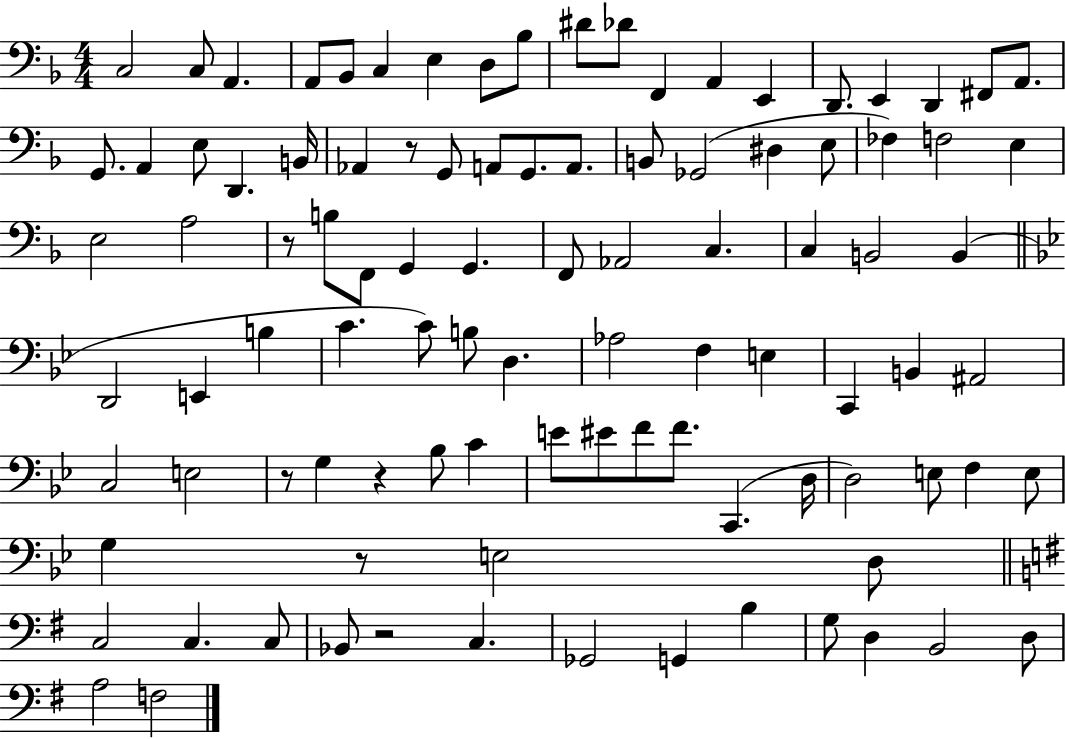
{
  \clef bass
  \numericTimeSignature
  \time 4/4
  \key f \major
  c2 c8 a,4. | a,8 bes,8 c4 e4 d8 bes8 | dis'8 des'8 f,4 a,4 e,4 | d,8. e,4 d,4 fis,8 a,8. | \break g,8. a,4 e8 d,4. b,16 | aes,4 r8 g,8 a,8 g,8. a,8. | b,8 ges,2( dis4 e8 | fes4) f2 e4 | \break e2 a2 | r8 b8 f,8 g,4 g,4. | f,8 aes,2 c4. | c4 b,2 b,4( | \break \bar "||" \break \key bes \major d,2 e,4 b4 | c'4. c'8) b8 d4. | aes2 f4 e4 | c,4 b,4 ais,2 | \break c2 e2 | r8 g4 r4 bes8 c'4 | e'8 eis'8 f'8 f'8. c,4.( d16 | d2) e8 f4 e8 | \break g4 r8 e2 d8 | \bar "||" \break \key g \major c2 c4. c8 | bes,8 r2 c4. | ges,2 g,4 b4 | g8 d4 b,2 d8 | \break a2 f2 | \bar "|."
}